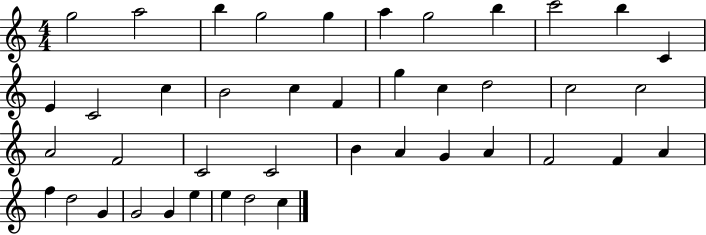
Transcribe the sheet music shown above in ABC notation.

X:1
T:
M:4/4
L:1/8
K:C
g4 a4 | b2 g4 g2 | a2 g4 b2 | c'4 b2 C2 |
E2 C4 c2 | B4 c2 F2 | g2 c2 d4 | c4 c4 |
A4 F4 | C4 C4 | B2 A2 G2 A2 | F4 F2 A2 |
f2 d4 G2 | G4 G2 e2 | e2 d4 c2 |]